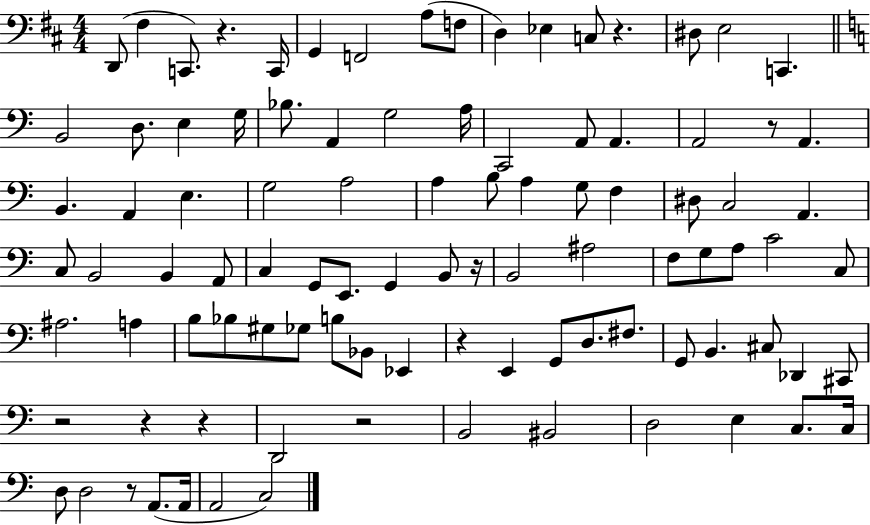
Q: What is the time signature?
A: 4/4